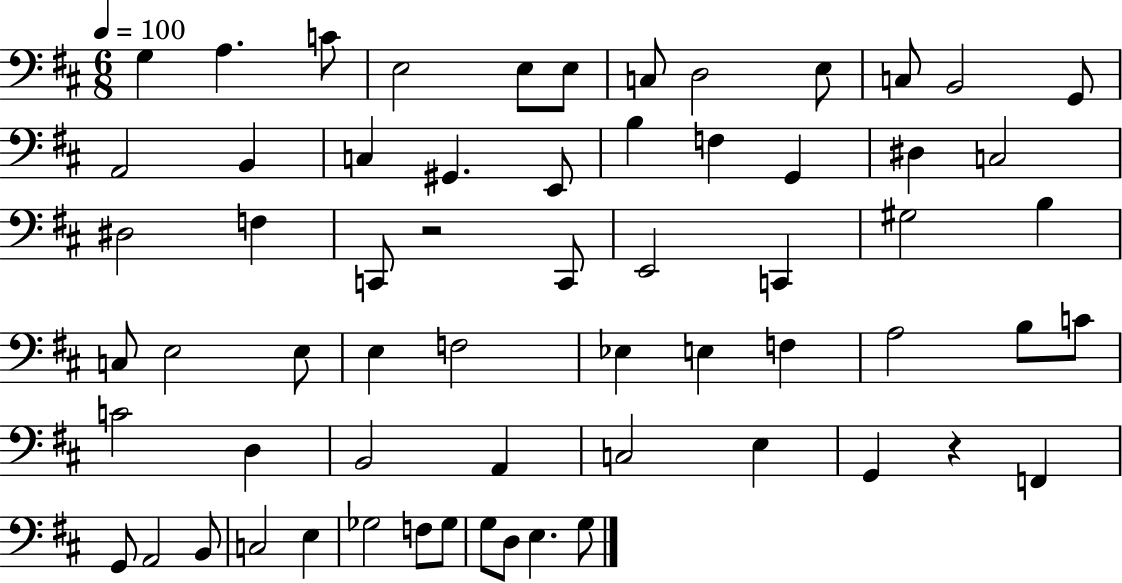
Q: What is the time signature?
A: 6/8